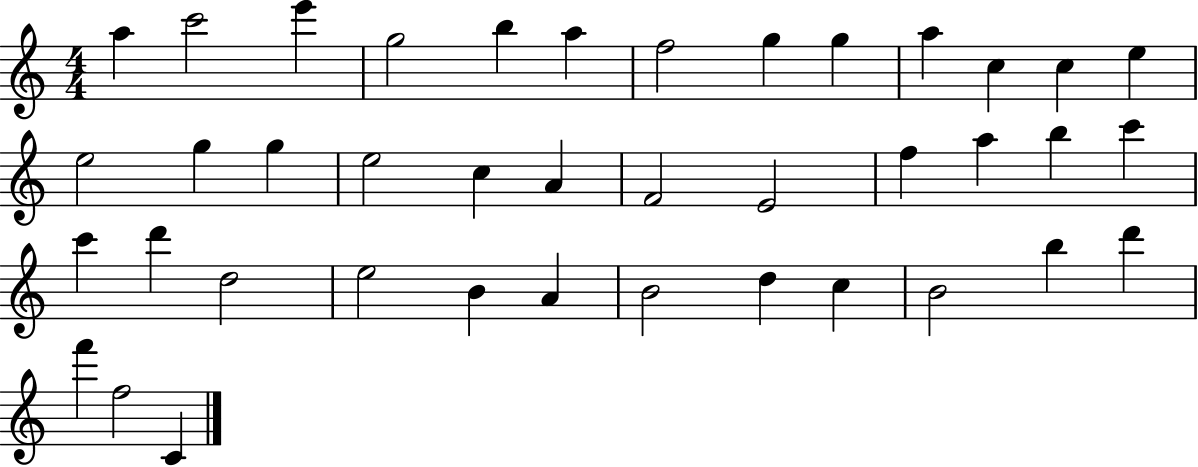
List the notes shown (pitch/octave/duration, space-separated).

A5/q C6/h E6/q G5/h B5/q A5/q F5/h G5/q G5/q A5/q C5/q C5/q E5/q E5/h G5/q G5/q E5/h C5/q A4/q F4/h E4/h F5/q A5/q B5/q C6/q C6/q D6/q D5/h E5/h B4/q A4/q B4/h D5/q C5/q B4/h B5/q D6/q F6/q F5/h C4/q